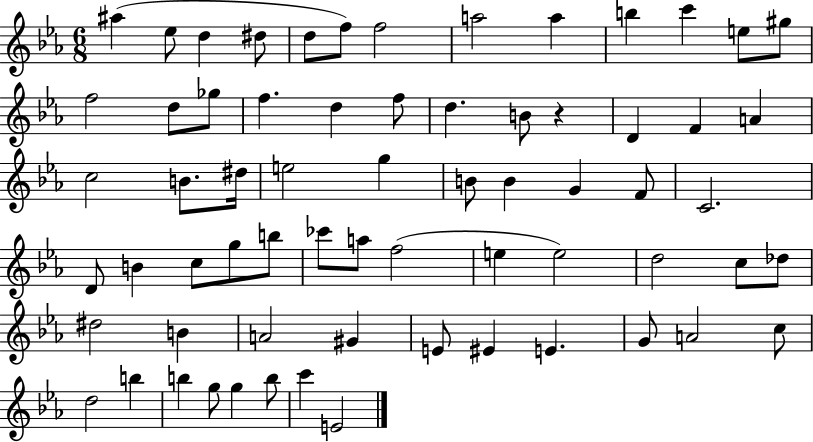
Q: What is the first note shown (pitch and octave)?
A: A#5